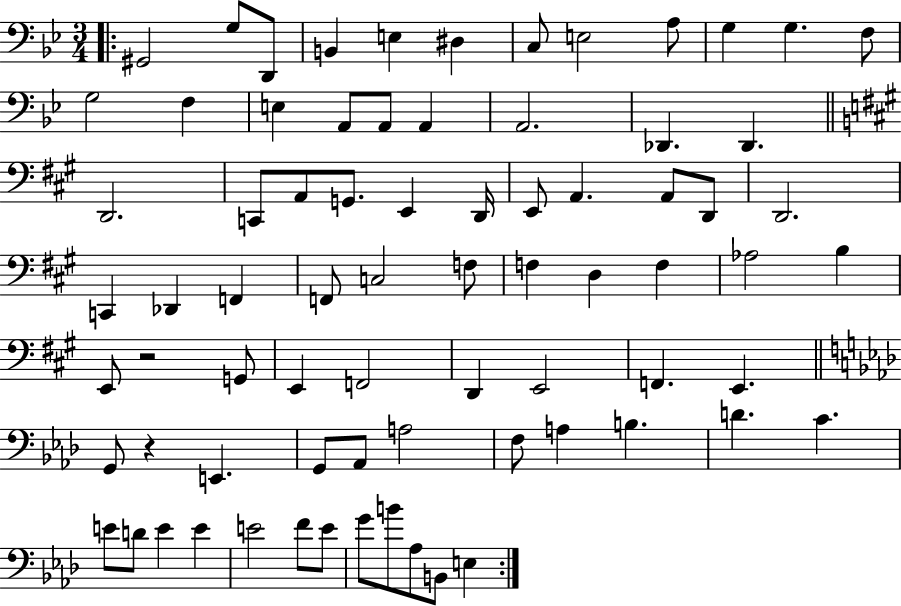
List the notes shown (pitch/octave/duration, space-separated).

G#2/h G3/e D2/e B2/q E3/q D#3/q C3/e E3/h A3/e G3/q G3/q. F3/e G3/h F3/q E3/q A2/e A2/e A2/q A2/h. Db2/q. Db2/q. D2/h. C2/e A2/e G2/e. E2/q D2/s E2/e A2/q. A2/e D2/e D2/h. C2/q Db2/q F2/q F2/e C3/h F3/e F3/q D3/q F3/q Ab3/h B3/q E2/e R/h G2/e E2/q F2/h D2/q E2/h F2/q. E2/q. G2/e R/q E2/q. G2/e Ab2/e A3/h F3/e A3/q B3/q. D4/q. C4/q. E4/e D4/e E4/q E4/q E4/h F4/e E4/e G4/e B4/e Ab3/e B2/e E3/q